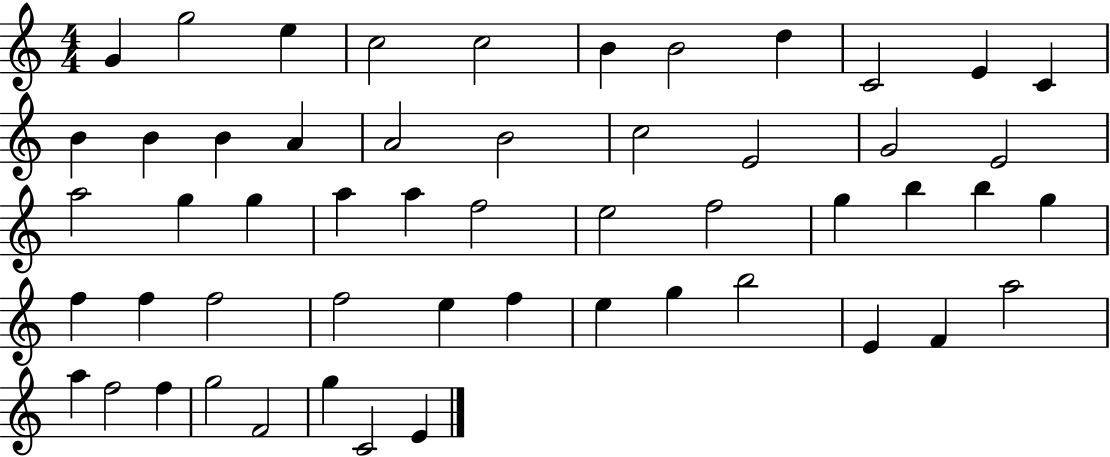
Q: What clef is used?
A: treble